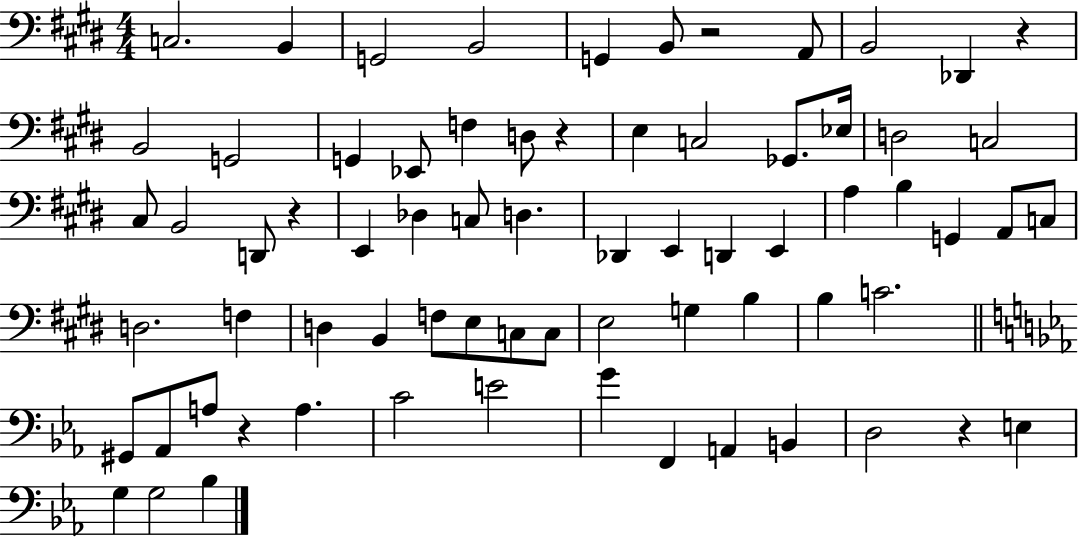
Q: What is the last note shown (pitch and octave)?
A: Bb3